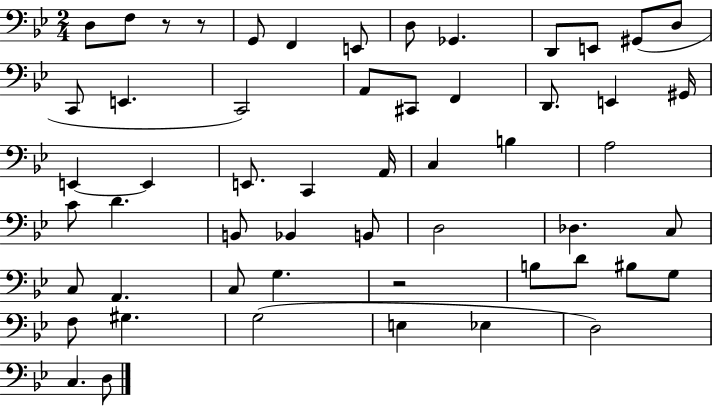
D3/e F3/e R/e R/e G2/e F2/q E2/e D3/e Gb2/q. D2/e E2/e G#2/e D3/e C2/e E2/q. C2/h A2/e C#2/e F2/q D2/e. E2/q G#2/s E2/q E2/q E2/e. C2/q A2/s C3/q B3/q A3/h C4/e D4/q. B2/e Bb2/q B2/e D3/h Db3/q. C3/e C3/e A2/q. C3/e G3/q. R/h B3/e D4/e B#3/e G3/e F3/e G#3/q. G3/h E3/q Eb3/q D3/h C3/q. D3/e